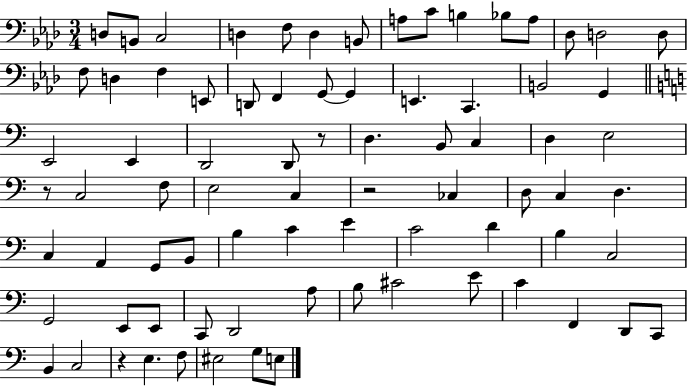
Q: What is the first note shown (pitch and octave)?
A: D3